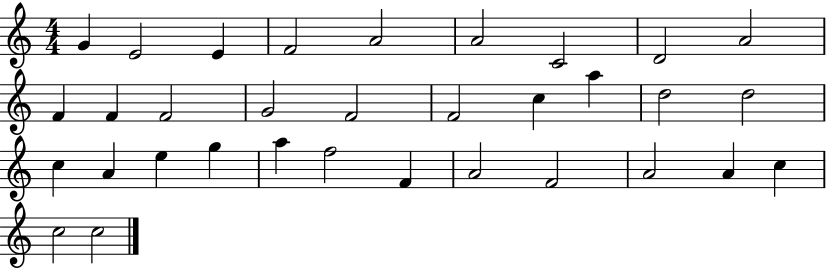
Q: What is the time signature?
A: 4/4